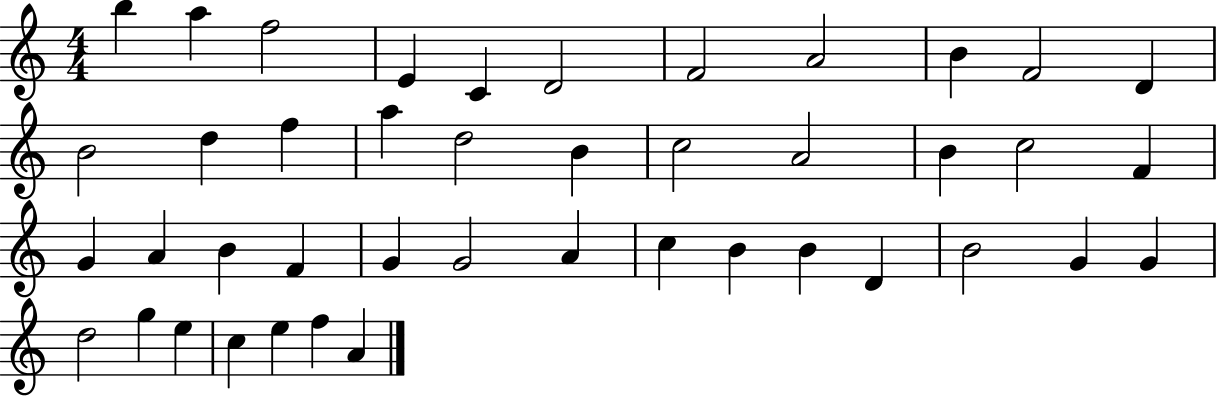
X:1
T:
M:4/4
L:1/8
K:C
b2 a2 f4 | E2 C2 D4 | F4 A4 | B2 F4 D2 |
B4 d2 f2 | a2 d4 B2 | c4 A4 | B2 c4 F2 |
G2 A2 B2 F2 | G2 G4 A2 | c2 B2 B2 D2 | B4 G2 G2 |
d4 g2 e2 | c2 e2 f2 A2 |]